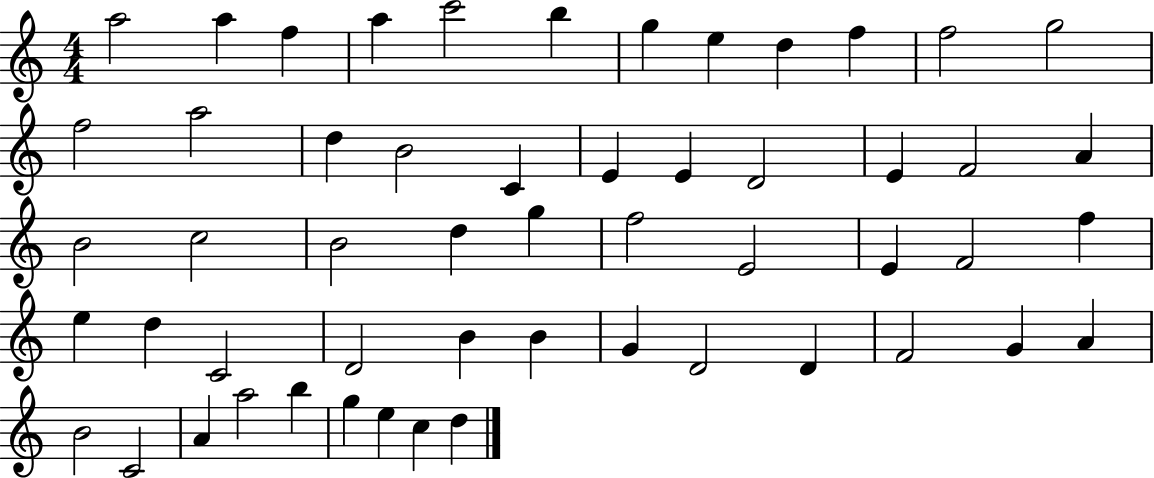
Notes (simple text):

A5/h A5/q F5/q A5/q C6/h B5/q G5/q E5/q D5/q F5/q F5/h G5/h F5/h A5/h D5/q B4/h C4/q E4/q E4/q D4/h E4/q F4/h A4/q B4/h C5/h B4/h D5/q G5/q F5/h E4/h E4/q F4/h F5/q E5/q D5/q C4/h D4/h B4/q B4/q G4/q D4/h D4/q F4/h G4/q A4/q B4/h C4/h A4/q A5/h B5/q G5/q E5/q C5/q D5/q